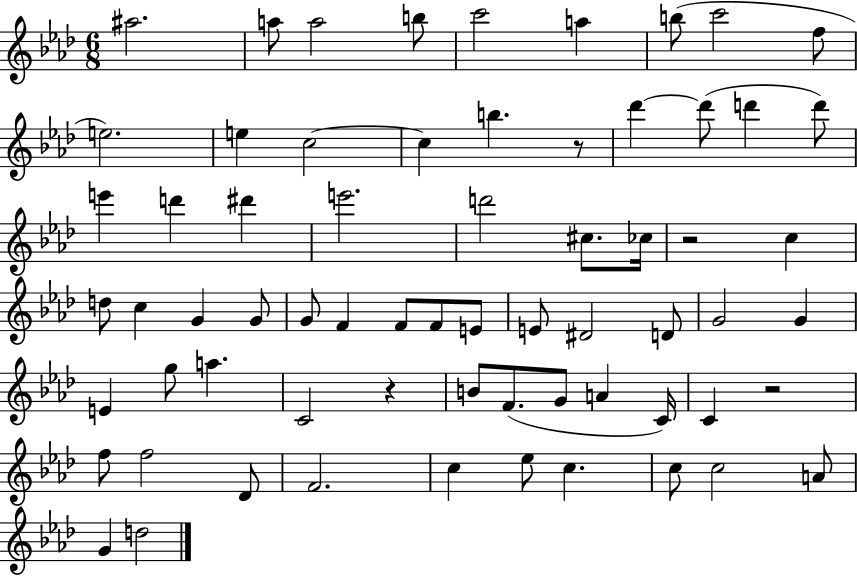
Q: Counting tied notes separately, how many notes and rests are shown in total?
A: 66